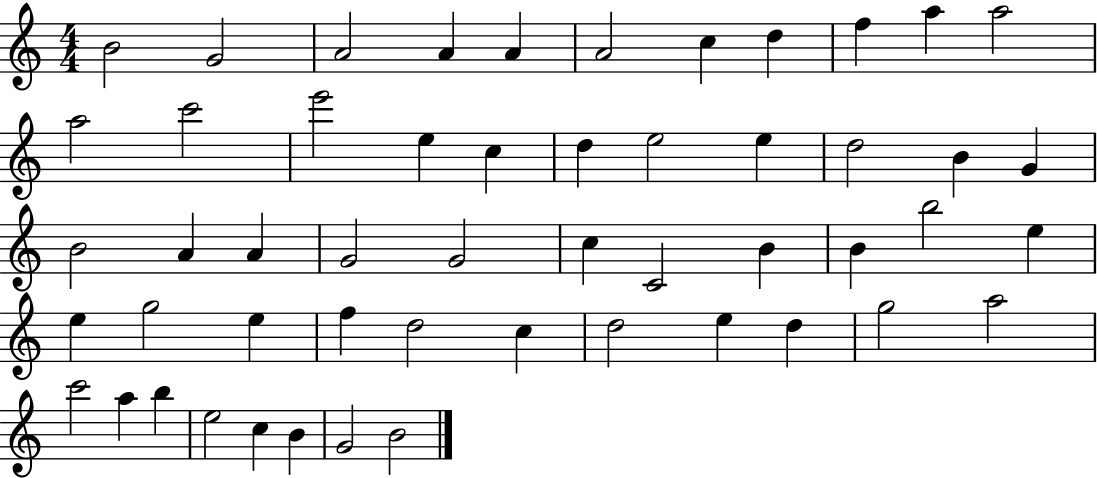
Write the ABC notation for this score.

X:1
T:
M:4/4
L:1/8
K:C
B4 G4 | A4 A2 A2 | A4 c2 d2 | f2 a2 a4 |
a4 c'4 | e'4 e2 c2 | d2 e4 e2 | d4 B2 G2 |
B4 A2 A2 | G4 G4 | c2 C4 B2 | B2 b4 e2 |
e2 g4 e2 | f2 d4 c2 | d4 e2 d2 | g4 a4 |
c'4 a2 b2 | e4 c2 B2 | G4 B4 |]